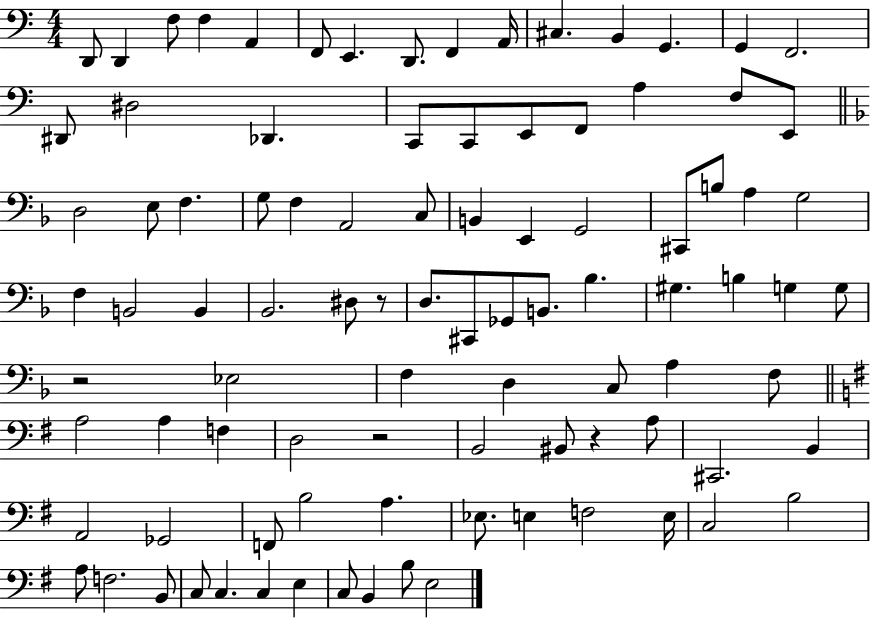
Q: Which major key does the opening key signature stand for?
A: C major